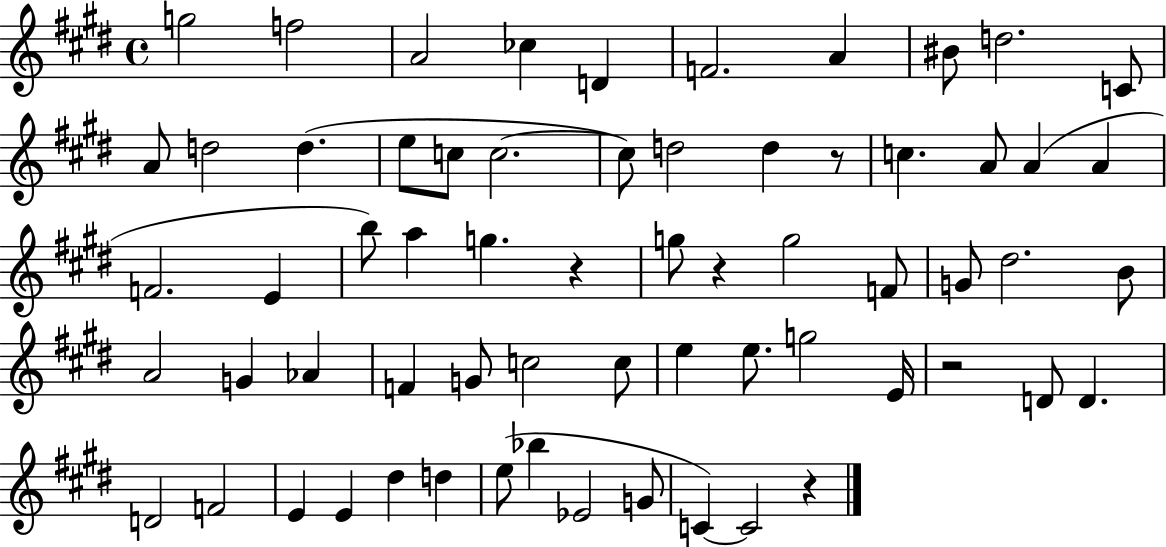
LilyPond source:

{
  \clef treble
  \time 4/4
  \defaultTimeSignature
  \key e \major
  g''2 f''2 | a'2 ces''4 d'4 | f'2. a'4 | bis'8 d''2. c'8 | \break a'8 d''2 d''4.( | e''8 c''8 c''2.~ | c''8) d''2 d''4 r8 | c''4. a'8 a'4( a'4 | \break f'2. e'4 | b''8) a''4 g''4. r4 | g''8 r4 g''2 f'8 | g'8 dis''2. b'8 | \break a'2 g'4 aes'4 | f'4 g'8 c''2 c''8 | e''4 e''8. g''2 e'16 | r2 d'8 d'4. | \break d'2 f'2 | e'4 e'4 dis''4 d''4 | e''8( bes''4 ees'2 g'8 | c'4~) c'2 r4 | \break \bar "|."
}